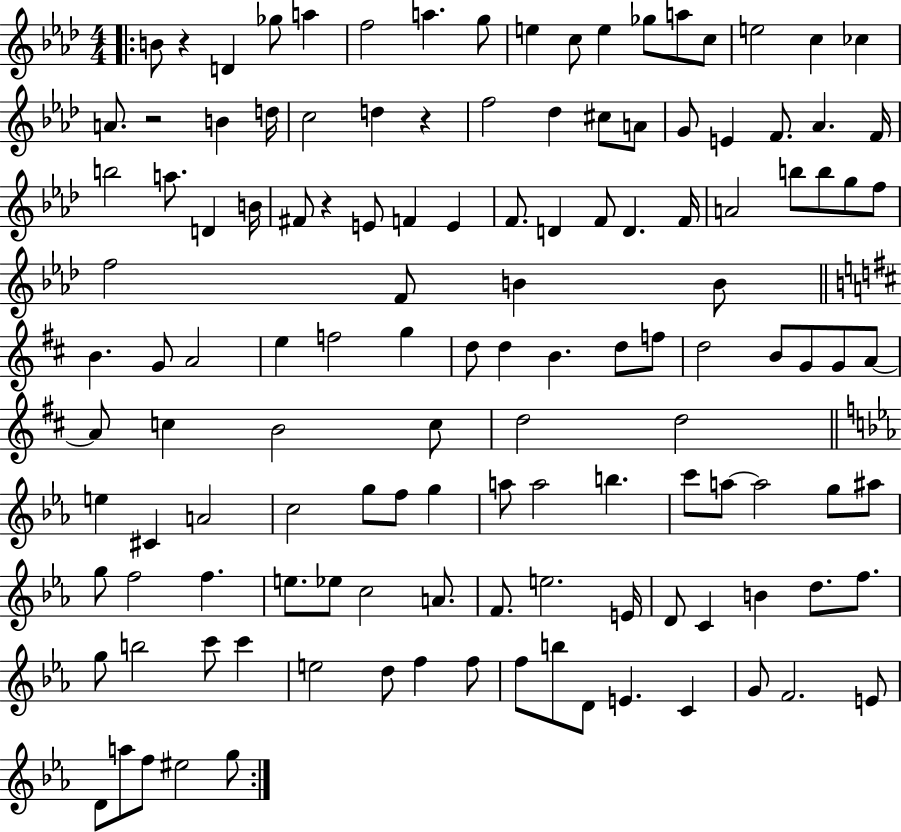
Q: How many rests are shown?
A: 4